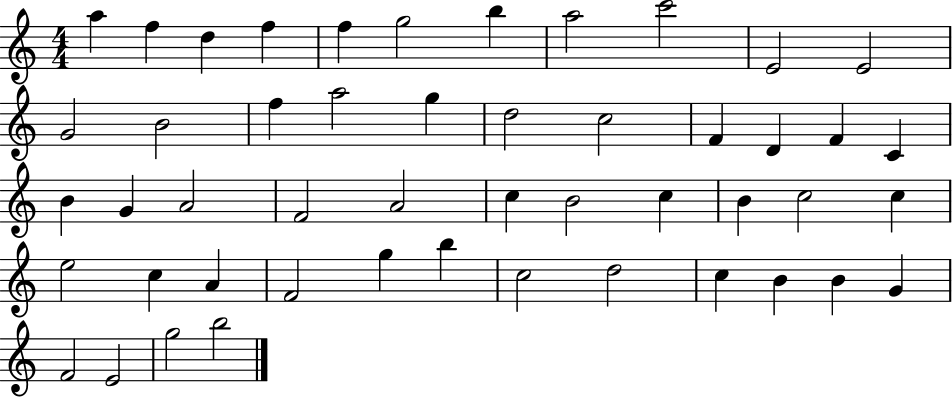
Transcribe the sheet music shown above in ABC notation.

X:1
T:
M:4/4
L:1/8
K:C
a2 f2 d2 f2 | f2 g4 b2 | a4 c'4 | E4 E4 |
G4 B4 | f2 a4 g2 | d4 c4 | F2 D2 F2 C2 |
B2 G2 A4 | F4 A4 | c2 B4 c2 | B2 c4 c2 |
e4 c2 A2 | F4 g2 b2 | c4 d4 | c2 B2 B2 G2 |
F4 E4 | g4 b4 |]